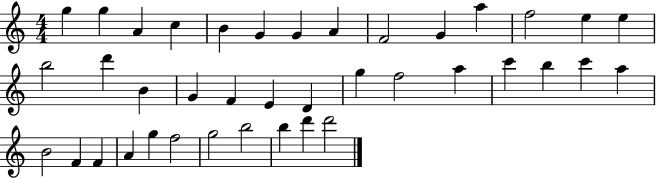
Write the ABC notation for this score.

X:1
T:
M:4/4
L:1/8
K:C
g2 g2 A2 c2 | B2 G2 G2 A2 | F4 G2 a2 | f4 e2 e2 |
b4 d'2 B2 | G2 F2 E2 D2 | g2 f4 a2 | c'2 b2 c'2 a2 |
B4 F2 F2 | A2 g2 f4 | g4 b4 | b2 d'2 d'4 |]